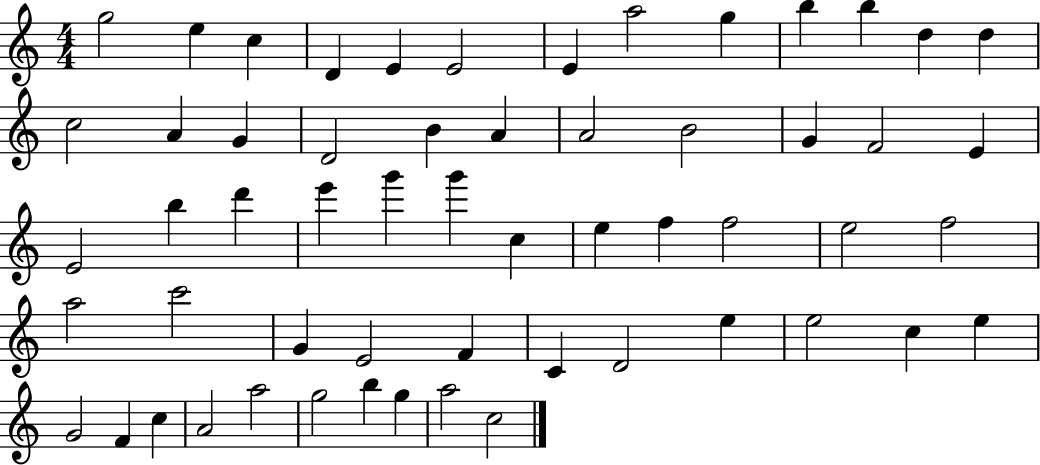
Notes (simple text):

G5/h E5/q C5/q D4/q E4/q E4/h E4/q A5/h G5/q B5/q B5/q D5/q D5/q C5/h A4/q G4/q D4/h B4/q A4/q A4/h B4/h G4/q F4/h E4/q E4/h B5/q D6/q E6/q G6/q G6/q C5/q E5/q F5/q F5/h E5/h F5/h A5/h C6/h G4/q E4/h F4/q C4/q D4/h E5/q E5/h C5/q E5/q G4/h F4/q C5/q A4/h A5/h G5/h B5/q G5/q A5/h C5/h